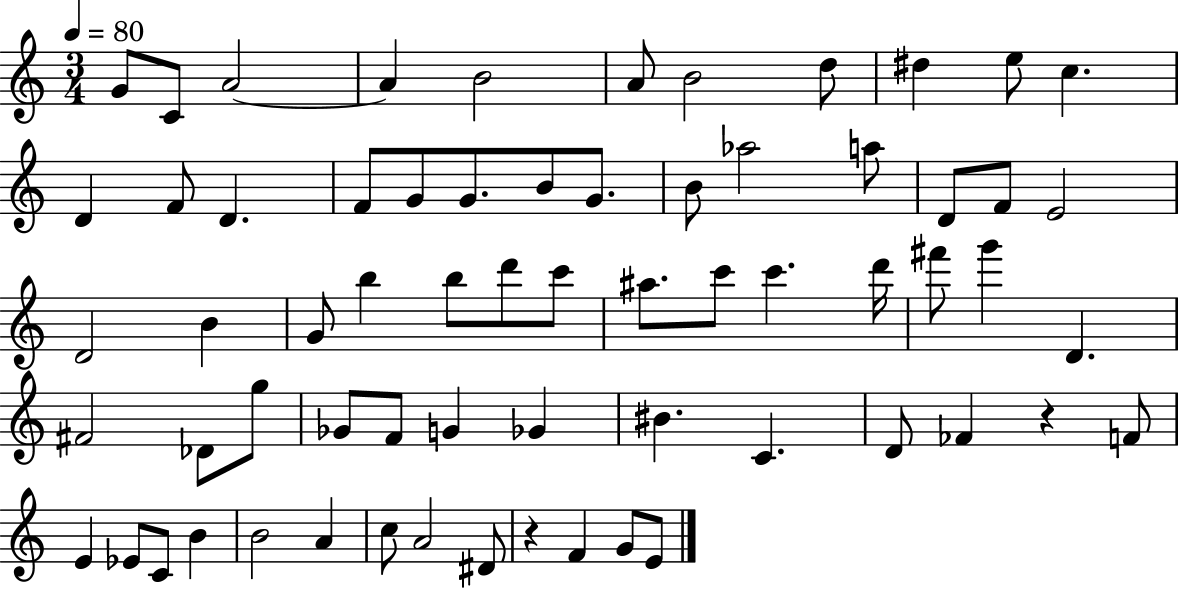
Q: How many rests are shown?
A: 2